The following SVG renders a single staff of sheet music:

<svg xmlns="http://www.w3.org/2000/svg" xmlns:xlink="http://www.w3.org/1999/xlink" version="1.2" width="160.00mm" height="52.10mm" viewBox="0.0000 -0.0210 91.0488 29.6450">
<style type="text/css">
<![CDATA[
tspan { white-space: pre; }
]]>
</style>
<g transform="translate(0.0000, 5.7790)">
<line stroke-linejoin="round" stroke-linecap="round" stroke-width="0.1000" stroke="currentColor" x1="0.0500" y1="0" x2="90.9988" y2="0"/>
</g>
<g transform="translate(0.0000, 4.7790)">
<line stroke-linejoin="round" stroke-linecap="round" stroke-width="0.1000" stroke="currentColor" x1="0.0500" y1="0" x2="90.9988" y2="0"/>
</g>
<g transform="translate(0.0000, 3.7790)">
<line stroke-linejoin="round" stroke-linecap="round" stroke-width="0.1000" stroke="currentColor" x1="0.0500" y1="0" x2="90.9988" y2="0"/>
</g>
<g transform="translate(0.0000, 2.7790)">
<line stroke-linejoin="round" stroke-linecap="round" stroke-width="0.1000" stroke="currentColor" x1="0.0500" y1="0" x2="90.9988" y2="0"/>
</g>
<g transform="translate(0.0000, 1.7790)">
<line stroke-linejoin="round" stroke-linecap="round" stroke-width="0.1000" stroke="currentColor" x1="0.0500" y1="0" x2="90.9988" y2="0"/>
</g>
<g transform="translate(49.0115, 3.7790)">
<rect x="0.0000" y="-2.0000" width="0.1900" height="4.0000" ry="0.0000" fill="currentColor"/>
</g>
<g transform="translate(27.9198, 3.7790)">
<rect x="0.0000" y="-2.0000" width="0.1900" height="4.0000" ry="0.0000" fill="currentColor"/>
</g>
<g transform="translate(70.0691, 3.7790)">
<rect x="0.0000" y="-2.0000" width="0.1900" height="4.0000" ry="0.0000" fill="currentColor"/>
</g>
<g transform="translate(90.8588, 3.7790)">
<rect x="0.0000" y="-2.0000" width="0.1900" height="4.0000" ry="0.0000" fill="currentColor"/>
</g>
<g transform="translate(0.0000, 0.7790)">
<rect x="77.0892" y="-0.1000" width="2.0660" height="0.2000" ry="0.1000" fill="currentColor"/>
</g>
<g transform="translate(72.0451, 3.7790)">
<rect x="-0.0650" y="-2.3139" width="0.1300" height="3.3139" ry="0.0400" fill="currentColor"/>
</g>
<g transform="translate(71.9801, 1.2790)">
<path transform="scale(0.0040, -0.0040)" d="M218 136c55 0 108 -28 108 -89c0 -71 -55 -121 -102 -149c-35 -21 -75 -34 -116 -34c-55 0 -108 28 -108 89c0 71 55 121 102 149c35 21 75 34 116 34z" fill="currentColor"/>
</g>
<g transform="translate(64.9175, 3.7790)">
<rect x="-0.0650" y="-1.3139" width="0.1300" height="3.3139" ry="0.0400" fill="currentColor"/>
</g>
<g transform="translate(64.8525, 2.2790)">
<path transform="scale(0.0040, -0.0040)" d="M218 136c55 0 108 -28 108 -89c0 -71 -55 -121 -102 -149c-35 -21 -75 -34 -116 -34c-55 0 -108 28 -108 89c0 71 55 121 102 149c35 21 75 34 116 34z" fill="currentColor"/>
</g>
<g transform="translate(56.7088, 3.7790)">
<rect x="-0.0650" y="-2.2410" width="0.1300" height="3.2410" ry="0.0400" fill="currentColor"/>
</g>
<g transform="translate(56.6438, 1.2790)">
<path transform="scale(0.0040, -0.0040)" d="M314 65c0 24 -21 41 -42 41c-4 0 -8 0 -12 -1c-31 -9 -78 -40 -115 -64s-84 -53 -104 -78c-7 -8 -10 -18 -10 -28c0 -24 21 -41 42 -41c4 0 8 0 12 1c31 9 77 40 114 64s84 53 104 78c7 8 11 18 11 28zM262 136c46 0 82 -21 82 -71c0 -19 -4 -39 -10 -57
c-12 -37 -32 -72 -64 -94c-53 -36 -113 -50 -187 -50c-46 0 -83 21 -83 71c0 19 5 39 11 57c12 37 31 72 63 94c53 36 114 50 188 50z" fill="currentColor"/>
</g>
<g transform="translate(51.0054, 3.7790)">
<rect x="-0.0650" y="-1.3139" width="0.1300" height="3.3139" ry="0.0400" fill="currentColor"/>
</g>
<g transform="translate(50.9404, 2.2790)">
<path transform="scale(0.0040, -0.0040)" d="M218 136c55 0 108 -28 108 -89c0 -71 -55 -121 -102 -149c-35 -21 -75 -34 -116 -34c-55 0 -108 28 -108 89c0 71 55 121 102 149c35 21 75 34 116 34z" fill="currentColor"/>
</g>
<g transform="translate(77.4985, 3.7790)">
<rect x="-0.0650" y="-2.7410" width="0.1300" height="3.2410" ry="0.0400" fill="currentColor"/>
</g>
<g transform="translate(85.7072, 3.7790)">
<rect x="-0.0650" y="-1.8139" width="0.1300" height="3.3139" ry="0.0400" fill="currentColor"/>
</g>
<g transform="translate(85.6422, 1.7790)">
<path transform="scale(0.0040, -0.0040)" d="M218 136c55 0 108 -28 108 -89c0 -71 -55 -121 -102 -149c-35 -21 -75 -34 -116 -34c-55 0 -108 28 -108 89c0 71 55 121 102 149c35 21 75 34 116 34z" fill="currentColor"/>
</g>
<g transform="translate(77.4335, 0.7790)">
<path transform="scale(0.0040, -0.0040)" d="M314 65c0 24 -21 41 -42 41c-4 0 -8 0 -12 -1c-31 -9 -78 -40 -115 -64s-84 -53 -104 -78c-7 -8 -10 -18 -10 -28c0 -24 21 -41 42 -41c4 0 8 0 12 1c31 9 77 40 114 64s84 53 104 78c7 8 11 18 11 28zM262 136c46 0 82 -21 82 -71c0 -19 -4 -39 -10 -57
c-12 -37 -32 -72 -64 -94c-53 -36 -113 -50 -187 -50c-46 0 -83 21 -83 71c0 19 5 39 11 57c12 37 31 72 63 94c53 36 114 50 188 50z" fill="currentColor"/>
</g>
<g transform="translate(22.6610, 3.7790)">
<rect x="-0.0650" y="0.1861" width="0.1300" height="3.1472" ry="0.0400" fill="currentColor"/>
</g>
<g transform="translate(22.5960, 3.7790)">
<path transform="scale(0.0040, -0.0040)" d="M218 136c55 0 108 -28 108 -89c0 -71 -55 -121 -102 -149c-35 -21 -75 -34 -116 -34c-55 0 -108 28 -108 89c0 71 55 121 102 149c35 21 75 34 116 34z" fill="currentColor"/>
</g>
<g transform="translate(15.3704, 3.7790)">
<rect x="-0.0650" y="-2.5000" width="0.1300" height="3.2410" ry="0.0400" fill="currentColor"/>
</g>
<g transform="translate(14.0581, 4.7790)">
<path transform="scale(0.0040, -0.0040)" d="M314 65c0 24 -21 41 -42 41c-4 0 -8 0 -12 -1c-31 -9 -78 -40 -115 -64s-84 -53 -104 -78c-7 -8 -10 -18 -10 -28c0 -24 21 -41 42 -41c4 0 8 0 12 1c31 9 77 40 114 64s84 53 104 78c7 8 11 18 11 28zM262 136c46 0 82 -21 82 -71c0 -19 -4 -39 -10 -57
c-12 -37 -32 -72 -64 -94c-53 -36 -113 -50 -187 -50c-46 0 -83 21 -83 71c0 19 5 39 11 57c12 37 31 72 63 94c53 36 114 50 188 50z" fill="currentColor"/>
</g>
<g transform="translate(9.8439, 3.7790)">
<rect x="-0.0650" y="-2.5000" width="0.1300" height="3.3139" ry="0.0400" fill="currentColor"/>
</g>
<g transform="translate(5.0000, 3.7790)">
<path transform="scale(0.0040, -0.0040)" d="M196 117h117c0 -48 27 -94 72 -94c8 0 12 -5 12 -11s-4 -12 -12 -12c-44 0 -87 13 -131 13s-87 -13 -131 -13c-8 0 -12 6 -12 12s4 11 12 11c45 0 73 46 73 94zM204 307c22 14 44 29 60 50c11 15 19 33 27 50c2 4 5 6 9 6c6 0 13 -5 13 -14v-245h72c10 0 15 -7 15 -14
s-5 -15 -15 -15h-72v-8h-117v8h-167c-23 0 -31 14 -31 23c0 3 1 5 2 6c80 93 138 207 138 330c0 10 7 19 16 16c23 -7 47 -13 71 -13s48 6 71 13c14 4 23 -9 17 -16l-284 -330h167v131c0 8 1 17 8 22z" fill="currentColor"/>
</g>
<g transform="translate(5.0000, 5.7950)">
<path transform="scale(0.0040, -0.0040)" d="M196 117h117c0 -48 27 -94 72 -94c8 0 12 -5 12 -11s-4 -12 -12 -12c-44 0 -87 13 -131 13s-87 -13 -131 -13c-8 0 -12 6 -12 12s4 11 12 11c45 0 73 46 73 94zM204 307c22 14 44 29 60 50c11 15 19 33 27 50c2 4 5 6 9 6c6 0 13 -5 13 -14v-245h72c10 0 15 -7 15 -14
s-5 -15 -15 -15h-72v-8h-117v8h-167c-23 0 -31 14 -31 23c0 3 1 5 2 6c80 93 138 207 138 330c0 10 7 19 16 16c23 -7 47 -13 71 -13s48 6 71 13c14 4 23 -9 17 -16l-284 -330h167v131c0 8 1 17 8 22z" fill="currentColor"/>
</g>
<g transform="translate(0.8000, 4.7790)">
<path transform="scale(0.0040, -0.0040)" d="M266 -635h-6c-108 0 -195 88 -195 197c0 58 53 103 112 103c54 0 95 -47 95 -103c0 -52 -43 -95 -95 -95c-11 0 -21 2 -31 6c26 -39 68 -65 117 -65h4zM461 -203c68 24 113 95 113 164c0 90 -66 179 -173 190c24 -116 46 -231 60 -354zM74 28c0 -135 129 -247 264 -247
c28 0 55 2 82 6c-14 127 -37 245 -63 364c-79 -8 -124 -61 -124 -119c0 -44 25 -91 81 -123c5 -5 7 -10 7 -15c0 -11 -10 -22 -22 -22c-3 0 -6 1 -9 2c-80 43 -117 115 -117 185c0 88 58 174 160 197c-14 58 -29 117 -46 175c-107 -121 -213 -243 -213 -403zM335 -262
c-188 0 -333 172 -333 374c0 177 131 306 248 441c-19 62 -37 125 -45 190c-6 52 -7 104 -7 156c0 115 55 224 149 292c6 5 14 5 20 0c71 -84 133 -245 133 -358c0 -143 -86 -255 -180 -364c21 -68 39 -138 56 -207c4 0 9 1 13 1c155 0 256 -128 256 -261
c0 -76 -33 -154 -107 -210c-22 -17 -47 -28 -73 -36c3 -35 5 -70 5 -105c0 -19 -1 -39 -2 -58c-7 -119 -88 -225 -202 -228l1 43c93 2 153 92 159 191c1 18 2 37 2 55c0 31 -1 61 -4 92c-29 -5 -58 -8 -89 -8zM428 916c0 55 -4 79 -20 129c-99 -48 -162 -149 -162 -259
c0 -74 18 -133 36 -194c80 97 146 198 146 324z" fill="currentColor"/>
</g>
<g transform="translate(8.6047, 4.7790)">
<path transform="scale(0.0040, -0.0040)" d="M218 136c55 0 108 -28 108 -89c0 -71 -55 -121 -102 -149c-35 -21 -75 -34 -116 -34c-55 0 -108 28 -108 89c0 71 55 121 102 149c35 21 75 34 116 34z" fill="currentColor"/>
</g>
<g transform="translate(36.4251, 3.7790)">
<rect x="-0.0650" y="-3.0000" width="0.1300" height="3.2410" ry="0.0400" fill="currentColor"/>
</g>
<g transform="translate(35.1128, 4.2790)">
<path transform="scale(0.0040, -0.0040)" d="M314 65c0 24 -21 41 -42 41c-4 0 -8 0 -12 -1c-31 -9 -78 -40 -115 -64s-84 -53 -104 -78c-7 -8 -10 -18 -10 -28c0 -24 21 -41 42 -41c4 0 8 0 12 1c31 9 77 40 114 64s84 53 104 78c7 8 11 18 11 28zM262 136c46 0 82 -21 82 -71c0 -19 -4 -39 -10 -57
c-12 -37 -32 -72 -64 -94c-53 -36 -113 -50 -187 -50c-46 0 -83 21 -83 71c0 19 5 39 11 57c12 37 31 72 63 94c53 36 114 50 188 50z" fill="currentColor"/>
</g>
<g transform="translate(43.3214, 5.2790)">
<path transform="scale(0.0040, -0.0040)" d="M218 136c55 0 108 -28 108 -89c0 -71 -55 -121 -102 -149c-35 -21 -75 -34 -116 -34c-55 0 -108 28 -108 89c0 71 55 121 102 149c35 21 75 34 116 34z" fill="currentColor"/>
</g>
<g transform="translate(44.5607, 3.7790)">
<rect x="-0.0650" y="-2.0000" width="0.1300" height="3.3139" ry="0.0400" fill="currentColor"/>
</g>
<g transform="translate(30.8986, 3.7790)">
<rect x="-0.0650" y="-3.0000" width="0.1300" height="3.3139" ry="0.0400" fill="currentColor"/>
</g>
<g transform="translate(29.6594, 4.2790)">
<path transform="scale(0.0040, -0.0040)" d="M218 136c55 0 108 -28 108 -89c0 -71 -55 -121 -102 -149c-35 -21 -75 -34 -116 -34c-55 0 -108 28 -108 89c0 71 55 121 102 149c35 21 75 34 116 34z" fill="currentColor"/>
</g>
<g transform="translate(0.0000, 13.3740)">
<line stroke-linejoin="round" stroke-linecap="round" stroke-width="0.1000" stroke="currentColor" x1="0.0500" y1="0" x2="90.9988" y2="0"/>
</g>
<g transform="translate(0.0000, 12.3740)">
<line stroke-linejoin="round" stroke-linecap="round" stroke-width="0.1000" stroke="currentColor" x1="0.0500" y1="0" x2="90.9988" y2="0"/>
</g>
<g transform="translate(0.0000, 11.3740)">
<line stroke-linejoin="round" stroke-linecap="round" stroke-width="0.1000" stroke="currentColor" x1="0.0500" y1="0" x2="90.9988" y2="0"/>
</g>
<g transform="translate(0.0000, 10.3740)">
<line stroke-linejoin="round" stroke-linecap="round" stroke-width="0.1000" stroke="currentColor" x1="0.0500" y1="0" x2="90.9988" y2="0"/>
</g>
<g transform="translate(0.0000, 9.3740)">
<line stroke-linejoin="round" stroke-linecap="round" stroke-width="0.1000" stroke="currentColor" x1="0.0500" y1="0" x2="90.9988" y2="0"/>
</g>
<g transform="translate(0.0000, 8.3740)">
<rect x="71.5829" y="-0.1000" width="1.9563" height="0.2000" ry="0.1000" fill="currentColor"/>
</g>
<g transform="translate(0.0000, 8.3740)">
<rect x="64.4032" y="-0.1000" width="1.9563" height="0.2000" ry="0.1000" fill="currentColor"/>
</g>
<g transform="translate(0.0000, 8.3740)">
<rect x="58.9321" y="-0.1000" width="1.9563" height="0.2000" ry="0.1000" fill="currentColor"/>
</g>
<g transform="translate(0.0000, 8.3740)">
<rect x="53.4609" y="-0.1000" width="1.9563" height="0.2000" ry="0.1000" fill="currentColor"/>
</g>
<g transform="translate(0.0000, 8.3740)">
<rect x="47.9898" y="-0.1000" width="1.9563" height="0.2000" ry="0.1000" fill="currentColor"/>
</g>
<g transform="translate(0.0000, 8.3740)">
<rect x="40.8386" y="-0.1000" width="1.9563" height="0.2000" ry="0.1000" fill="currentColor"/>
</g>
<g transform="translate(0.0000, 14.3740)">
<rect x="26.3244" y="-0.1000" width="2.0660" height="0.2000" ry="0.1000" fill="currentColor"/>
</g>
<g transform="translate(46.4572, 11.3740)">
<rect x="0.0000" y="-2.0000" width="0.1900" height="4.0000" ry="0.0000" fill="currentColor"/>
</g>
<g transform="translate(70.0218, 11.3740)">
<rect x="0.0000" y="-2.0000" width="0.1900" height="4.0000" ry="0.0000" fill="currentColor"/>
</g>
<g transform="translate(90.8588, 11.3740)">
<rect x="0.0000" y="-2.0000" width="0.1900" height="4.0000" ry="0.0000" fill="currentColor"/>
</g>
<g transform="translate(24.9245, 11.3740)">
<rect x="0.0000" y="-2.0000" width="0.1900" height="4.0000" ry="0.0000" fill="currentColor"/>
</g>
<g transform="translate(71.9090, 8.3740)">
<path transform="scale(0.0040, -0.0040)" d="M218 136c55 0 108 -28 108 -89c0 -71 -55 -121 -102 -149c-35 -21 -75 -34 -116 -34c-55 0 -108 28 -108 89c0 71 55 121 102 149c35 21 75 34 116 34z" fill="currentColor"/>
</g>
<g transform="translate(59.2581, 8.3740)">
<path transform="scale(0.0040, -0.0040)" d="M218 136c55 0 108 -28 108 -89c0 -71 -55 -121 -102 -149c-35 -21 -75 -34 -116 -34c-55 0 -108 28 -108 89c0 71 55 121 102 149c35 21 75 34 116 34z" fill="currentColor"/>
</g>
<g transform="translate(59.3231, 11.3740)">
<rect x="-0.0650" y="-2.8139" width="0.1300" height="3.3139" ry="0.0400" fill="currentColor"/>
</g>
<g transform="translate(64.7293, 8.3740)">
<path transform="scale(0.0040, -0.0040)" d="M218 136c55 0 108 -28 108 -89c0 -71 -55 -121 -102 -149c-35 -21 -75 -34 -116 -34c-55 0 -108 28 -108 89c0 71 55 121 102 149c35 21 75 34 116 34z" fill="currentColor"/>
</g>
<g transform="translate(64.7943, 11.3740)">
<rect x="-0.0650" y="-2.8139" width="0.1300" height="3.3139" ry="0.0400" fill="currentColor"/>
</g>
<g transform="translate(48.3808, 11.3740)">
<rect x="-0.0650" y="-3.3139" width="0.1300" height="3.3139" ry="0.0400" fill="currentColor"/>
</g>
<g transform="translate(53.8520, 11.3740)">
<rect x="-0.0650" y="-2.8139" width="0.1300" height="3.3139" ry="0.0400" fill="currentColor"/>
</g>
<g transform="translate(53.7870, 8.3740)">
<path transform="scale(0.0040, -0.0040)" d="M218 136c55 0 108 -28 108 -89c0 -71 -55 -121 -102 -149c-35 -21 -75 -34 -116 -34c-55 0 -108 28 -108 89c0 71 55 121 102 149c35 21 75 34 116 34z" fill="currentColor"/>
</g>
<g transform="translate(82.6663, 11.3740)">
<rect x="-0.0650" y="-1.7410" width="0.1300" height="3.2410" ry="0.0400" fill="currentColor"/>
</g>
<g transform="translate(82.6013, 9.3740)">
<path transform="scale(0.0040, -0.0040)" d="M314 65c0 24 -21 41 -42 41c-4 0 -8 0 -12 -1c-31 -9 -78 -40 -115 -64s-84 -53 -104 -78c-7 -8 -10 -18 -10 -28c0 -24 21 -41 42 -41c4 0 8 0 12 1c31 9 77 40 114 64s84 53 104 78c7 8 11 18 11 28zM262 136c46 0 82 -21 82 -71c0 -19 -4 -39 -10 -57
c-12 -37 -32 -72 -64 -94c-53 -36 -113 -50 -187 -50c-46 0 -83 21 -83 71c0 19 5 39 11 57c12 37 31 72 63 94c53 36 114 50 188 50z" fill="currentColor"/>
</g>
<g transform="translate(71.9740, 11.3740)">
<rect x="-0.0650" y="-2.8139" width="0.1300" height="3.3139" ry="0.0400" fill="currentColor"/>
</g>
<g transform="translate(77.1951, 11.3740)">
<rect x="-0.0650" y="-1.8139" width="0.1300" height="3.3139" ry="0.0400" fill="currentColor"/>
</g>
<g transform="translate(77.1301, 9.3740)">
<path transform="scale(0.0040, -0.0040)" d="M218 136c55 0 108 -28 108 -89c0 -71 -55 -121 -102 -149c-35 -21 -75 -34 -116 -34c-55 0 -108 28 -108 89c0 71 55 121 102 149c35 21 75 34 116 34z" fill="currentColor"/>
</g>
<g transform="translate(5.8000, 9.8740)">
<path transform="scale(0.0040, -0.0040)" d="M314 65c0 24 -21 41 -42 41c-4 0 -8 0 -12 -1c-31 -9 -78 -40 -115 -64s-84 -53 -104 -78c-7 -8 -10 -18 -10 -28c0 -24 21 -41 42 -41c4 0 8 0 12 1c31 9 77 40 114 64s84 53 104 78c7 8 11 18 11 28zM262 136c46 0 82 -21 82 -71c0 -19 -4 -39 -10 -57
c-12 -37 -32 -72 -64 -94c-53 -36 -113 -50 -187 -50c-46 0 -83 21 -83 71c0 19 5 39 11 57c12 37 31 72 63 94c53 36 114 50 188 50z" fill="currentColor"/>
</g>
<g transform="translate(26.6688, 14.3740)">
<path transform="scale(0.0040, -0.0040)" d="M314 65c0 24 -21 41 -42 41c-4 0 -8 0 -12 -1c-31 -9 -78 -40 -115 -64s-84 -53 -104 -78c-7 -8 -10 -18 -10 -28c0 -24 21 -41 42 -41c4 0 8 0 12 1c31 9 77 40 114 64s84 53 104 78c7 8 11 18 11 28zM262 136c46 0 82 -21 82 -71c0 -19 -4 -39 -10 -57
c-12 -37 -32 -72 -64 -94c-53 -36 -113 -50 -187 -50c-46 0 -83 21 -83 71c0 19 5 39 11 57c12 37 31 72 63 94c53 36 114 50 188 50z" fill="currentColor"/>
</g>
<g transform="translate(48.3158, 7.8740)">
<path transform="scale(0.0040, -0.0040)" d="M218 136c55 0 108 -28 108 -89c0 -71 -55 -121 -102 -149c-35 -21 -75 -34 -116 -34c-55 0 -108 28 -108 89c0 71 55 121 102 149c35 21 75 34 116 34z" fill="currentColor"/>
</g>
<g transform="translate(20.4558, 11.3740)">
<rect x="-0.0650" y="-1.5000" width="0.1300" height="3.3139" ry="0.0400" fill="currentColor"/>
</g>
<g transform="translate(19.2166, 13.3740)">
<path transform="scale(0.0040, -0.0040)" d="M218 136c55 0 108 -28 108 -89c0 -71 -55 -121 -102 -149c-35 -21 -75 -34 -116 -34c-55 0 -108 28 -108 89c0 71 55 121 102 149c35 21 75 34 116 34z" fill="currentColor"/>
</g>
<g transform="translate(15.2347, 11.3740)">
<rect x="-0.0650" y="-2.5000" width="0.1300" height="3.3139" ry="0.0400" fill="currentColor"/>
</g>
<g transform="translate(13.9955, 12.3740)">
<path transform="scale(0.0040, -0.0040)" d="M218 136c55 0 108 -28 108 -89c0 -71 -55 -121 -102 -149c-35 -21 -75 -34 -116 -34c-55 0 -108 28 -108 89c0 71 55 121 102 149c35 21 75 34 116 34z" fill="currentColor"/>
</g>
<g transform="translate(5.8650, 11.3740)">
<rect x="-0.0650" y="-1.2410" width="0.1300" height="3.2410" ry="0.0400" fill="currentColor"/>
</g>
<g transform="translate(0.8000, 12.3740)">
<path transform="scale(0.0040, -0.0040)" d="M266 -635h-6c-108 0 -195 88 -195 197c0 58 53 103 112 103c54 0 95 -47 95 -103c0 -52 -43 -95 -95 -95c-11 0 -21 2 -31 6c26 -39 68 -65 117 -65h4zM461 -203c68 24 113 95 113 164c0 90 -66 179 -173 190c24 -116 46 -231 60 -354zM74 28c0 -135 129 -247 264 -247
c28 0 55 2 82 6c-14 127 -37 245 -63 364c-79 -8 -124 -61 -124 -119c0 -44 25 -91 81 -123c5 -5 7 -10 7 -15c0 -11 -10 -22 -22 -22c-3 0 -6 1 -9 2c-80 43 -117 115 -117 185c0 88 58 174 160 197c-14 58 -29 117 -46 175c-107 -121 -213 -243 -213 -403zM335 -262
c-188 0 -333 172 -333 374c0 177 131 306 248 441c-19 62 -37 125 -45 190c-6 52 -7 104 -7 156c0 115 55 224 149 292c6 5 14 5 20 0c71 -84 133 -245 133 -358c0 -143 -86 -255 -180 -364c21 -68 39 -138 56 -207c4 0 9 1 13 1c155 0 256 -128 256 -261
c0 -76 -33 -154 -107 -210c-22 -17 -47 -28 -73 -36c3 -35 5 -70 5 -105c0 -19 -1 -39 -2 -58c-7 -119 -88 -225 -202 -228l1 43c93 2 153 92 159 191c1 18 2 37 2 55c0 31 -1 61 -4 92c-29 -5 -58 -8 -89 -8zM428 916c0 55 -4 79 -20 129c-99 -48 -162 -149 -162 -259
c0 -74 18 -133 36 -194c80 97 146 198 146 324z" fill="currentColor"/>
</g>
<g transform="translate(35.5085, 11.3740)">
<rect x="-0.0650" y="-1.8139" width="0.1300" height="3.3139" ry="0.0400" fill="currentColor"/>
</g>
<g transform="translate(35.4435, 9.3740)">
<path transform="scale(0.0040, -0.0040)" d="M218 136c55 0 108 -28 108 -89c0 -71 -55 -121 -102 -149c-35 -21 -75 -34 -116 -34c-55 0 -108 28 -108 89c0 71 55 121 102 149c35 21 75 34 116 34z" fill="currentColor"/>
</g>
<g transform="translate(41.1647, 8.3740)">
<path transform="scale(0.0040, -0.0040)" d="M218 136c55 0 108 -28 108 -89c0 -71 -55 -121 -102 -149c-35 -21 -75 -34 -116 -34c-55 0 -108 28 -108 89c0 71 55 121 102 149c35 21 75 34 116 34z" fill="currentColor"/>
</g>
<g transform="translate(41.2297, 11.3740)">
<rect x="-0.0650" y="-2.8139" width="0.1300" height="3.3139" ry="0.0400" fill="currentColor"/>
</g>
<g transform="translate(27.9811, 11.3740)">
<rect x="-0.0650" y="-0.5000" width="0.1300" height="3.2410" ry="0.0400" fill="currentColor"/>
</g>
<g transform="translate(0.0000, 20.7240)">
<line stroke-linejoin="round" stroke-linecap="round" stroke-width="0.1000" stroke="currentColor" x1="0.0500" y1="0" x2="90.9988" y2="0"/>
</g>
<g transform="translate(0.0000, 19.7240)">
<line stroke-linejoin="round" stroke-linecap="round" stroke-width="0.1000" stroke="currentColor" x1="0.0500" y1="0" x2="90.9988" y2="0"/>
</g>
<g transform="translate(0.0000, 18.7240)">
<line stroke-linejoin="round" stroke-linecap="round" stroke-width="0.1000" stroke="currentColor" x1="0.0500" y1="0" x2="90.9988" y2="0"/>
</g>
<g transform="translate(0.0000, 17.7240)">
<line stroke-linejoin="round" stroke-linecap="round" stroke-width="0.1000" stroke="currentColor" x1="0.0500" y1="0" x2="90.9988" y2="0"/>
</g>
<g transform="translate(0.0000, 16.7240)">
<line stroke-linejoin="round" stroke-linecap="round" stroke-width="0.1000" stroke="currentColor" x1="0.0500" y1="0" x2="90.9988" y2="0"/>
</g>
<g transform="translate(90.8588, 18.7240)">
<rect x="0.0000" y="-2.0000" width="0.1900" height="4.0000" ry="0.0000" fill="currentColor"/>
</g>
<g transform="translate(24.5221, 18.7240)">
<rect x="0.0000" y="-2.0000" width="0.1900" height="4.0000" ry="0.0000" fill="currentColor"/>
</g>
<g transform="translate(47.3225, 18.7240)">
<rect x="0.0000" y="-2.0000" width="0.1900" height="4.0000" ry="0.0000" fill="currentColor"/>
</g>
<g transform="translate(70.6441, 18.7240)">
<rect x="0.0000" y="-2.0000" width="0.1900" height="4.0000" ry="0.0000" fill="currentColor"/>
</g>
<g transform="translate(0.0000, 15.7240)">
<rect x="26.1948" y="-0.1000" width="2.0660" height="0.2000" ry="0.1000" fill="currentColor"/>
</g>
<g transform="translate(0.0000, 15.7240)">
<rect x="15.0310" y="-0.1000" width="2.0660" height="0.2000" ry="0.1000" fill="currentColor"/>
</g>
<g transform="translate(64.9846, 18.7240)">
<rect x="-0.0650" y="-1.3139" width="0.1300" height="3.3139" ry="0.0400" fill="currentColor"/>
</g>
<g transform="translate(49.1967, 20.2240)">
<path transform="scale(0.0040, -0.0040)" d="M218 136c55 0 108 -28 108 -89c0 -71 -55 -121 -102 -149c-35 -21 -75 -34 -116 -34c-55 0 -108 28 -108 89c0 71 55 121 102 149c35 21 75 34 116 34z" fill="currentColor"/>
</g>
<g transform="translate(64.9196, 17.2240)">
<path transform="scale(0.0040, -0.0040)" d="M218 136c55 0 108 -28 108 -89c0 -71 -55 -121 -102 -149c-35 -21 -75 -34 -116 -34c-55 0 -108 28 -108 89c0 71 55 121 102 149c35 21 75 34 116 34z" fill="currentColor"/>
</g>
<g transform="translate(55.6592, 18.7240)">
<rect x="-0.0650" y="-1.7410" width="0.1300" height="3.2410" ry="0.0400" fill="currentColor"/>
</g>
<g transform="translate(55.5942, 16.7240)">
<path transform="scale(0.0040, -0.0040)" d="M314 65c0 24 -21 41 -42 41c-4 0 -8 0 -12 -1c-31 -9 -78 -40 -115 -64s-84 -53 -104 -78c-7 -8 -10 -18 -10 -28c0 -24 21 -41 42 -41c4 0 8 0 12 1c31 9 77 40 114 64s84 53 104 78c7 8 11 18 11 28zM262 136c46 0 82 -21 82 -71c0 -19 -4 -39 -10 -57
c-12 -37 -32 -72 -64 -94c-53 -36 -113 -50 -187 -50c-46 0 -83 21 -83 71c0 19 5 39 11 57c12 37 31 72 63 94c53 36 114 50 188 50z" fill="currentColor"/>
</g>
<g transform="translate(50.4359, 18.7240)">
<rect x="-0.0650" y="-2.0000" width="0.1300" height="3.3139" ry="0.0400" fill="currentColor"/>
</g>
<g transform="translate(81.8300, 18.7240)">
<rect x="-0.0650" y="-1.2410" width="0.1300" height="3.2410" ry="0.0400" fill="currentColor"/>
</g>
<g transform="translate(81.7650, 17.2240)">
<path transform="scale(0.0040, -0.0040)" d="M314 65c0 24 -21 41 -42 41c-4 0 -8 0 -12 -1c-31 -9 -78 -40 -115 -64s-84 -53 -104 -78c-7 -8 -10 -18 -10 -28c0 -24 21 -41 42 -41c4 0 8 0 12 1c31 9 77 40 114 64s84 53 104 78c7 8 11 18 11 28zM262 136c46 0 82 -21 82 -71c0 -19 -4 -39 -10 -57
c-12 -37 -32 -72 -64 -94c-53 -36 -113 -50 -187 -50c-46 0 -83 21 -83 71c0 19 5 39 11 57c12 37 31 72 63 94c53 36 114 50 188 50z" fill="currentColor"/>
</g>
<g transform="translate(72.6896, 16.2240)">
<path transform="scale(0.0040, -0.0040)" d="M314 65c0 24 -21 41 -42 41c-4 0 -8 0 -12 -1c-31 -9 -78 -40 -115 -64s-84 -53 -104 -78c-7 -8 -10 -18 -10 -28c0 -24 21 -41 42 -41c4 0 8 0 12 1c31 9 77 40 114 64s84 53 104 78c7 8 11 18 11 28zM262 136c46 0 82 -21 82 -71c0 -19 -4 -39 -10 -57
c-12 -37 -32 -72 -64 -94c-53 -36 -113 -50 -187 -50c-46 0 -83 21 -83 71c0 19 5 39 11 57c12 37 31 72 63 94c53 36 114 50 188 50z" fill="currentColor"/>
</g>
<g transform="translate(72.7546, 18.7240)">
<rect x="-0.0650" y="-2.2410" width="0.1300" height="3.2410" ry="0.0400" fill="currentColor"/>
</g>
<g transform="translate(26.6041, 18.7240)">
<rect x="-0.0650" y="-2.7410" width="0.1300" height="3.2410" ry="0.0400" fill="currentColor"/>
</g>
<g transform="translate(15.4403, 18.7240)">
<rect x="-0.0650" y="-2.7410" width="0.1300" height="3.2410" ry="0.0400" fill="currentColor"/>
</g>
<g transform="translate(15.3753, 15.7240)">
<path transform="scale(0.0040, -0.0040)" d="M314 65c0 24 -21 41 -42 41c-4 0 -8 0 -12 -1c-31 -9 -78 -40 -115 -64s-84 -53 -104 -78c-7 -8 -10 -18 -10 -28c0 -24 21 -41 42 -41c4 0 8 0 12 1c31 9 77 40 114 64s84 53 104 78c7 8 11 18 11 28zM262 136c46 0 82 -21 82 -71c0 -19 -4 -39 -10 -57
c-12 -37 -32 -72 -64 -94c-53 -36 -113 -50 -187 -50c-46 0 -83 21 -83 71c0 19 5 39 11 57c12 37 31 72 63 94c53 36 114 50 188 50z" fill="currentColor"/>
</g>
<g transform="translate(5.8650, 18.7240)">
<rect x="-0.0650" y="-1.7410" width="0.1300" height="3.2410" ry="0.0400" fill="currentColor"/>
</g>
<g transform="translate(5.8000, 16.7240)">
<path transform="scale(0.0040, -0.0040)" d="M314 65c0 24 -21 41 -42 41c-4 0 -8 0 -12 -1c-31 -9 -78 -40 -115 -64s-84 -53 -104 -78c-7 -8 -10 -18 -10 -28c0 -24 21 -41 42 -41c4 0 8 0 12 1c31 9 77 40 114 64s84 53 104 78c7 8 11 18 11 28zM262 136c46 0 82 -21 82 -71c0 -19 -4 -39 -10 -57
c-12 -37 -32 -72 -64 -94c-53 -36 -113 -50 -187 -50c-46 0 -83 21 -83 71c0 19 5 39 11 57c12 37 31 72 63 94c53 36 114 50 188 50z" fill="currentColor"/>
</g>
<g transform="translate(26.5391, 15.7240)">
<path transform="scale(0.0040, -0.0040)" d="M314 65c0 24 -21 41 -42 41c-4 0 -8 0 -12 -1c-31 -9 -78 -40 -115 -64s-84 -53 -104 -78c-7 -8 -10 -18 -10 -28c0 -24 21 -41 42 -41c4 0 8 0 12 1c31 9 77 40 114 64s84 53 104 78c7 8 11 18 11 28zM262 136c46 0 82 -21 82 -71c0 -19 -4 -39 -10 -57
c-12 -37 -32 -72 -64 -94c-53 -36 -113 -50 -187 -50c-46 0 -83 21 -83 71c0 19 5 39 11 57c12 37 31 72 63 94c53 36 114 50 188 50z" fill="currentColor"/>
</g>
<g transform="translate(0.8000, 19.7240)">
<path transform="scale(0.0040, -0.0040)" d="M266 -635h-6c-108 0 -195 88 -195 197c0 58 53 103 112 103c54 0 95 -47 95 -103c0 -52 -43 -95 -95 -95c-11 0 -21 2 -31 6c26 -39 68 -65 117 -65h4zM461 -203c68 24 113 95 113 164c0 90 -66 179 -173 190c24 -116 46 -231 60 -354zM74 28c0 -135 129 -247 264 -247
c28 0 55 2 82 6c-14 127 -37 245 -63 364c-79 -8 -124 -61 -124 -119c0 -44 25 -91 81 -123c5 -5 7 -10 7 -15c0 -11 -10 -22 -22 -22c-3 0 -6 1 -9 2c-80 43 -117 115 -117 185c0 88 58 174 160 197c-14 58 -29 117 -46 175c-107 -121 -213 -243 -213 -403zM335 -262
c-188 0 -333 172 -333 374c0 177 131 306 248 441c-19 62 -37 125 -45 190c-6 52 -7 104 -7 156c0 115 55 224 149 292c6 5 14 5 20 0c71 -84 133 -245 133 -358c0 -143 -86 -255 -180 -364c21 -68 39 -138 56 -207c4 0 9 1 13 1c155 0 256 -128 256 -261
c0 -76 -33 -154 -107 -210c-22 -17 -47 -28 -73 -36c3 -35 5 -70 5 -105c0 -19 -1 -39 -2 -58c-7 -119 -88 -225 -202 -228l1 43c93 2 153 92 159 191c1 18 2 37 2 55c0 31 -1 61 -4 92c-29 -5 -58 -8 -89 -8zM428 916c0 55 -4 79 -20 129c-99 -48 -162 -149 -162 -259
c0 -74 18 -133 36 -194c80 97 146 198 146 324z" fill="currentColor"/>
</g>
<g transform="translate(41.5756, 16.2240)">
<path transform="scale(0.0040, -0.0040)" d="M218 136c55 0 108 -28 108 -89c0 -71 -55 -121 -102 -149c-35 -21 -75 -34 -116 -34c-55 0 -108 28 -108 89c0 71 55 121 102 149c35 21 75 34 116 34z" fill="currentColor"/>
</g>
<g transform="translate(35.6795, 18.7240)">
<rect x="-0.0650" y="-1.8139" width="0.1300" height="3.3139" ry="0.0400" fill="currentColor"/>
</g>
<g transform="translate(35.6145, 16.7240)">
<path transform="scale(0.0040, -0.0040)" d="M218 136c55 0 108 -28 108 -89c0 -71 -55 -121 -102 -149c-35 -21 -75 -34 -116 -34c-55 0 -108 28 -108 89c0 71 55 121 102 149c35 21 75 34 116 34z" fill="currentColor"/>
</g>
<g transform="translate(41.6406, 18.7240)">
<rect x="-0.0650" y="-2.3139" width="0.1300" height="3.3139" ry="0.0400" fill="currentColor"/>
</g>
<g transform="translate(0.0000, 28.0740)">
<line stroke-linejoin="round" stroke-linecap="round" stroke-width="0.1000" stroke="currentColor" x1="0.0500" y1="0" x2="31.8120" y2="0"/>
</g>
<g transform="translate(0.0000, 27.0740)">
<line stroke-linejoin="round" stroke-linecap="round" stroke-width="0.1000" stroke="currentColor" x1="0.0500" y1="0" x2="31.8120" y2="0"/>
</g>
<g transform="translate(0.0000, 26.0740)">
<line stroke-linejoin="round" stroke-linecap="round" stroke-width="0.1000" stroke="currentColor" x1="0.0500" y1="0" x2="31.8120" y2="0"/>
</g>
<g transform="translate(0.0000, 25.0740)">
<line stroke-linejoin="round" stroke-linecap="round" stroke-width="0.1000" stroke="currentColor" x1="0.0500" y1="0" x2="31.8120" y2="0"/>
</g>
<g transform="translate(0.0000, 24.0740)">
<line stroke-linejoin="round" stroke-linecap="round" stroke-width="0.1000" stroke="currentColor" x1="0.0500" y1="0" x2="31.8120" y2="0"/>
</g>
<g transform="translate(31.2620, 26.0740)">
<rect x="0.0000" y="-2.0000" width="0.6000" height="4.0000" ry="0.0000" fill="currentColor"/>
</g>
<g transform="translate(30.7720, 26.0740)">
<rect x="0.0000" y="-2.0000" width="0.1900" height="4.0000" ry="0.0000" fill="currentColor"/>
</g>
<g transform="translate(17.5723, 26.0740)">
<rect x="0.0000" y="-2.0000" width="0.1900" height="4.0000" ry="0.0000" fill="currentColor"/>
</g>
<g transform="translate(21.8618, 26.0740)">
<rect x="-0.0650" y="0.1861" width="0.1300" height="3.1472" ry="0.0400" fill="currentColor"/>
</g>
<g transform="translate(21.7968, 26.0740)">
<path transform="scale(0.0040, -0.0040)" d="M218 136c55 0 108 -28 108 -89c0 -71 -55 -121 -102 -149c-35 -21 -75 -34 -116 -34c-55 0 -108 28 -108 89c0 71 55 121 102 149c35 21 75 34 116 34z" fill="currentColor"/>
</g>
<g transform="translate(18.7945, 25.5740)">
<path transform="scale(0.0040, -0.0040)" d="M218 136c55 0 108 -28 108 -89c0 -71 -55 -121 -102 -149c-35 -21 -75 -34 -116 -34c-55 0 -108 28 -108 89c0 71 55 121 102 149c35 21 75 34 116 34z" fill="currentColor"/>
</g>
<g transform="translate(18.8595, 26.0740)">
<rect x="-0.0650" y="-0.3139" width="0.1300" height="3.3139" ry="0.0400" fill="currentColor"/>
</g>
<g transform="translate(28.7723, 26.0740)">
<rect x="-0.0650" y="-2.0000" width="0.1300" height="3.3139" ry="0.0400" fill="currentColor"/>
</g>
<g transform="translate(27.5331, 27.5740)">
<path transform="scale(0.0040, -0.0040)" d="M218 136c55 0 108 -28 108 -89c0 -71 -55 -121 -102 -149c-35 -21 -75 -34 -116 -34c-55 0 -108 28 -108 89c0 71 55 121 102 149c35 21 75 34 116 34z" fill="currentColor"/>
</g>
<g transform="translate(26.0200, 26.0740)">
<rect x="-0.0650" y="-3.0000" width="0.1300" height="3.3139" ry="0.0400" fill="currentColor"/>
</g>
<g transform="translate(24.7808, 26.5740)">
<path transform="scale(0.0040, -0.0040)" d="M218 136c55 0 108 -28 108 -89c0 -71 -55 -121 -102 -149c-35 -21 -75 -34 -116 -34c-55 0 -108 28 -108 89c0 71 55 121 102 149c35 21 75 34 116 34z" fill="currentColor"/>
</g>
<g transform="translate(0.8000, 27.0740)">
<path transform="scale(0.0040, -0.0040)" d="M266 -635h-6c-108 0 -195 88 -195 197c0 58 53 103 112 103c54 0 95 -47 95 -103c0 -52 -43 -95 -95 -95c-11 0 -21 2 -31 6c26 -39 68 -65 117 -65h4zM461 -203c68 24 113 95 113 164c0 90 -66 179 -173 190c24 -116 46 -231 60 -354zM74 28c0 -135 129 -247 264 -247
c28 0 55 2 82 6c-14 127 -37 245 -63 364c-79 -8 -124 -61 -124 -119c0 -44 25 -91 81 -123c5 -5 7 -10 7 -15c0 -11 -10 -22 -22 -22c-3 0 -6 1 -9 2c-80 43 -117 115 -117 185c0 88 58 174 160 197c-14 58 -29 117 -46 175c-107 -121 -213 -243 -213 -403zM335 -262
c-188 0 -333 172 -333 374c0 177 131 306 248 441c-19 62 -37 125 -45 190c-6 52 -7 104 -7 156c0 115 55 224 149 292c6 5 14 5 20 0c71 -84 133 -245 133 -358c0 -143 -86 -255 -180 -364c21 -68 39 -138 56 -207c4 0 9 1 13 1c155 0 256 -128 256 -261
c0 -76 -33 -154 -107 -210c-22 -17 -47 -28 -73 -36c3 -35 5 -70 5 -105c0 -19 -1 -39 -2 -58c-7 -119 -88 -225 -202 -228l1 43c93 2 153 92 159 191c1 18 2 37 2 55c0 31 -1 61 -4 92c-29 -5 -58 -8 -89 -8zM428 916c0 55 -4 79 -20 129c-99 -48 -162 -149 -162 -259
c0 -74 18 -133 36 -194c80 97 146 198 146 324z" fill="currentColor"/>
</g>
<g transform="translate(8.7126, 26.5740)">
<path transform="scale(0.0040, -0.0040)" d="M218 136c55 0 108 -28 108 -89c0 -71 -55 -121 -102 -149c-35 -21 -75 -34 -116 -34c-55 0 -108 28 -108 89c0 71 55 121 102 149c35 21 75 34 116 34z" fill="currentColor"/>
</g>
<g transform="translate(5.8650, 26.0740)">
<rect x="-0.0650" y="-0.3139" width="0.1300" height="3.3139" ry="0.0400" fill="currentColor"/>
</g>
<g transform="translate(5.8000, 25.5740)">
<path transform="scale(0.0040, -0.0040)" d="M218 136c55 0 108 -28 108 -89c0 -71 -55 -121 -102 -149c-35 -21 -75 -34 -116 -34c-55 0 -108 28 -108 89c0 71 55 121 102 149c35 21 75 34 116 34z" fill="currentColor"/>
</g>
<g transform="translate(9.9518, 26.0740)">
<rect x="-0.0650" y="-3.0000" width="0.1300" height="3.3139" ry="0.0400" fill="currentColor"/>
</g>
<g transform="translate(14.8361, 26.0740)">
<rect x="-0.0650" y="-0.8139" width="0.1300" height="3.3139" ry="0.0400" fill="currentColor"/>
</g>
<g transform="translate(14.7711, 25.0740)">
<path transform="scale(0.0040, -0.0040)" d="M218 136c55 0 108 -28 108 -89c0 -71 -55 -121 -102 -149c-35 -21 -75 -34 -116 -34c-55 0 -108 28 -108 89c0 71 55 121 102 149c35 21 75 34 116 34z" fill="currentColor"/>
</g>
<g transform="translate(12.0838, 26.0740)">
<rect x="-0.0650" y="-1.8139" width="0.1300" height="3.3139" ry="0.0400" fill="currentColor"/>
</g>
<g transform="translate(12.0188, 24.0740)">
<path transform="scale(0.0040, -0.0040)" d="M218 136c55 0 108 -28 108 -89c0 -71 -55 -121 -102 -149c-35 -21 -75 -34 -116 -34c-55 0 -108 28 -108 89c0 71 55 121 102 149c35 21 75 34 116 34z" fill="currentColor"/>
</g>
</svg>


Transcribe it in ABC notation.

X:1
T:
M:4/4
L:1/8
K:C
G2 G4 B2 | A2 A4 F2 | e2 g4 e2 | g2 a4 f2 |
e4 G2 E2 | C4 f2 a2 | b2 a2 a2 a2 | a2 f2 f4 |
f4 a4 | a4 f2 g2 | F2 f4 e2 | g4 e4 |
c2 A2 f2 d2 | c2 B2 A2 F2 |]